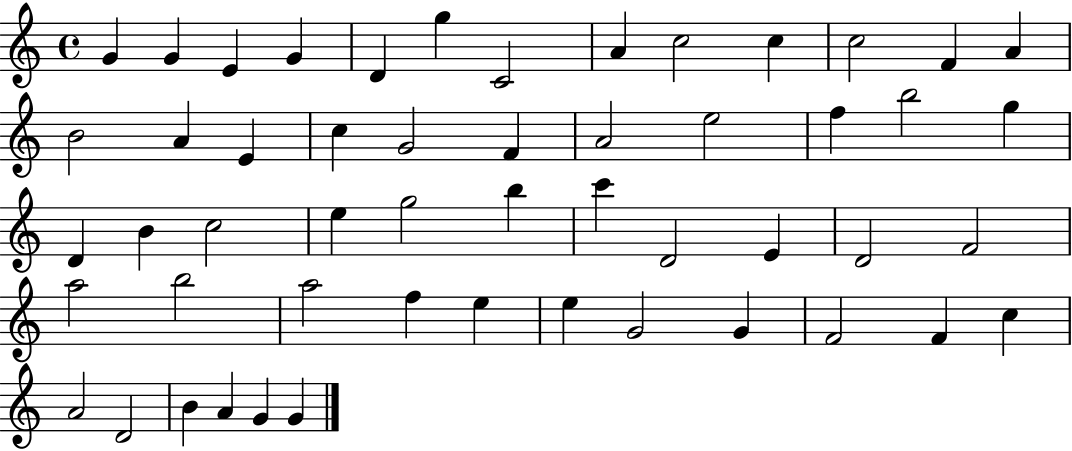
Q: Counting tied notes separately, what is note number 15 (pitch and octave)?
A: A4